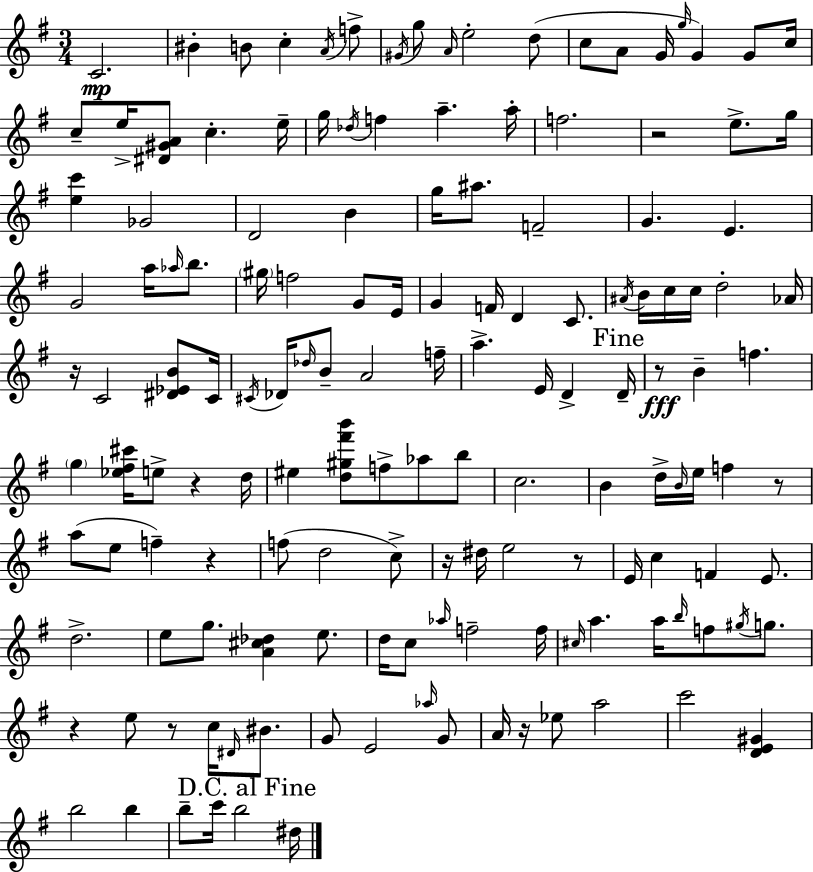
{
  \clef treble
  \numericTimeSignature
  \time 3/4
  \key e \minor
  c'2.\mp | bis'4-. b'8 c''4-. \acciaccatura { a'16 } f''8-> | \acciaccatura { gis'16 } g''8 \grace { a'16 } e''2-. d''8( | c''8 a'8 g'16 \grace { g''16 } g'4) g'8 c''16 | \break c''8-- e''16-> <dis' gis' a'>8 c''4.-. e''16-- | g''16 \acciaccatura { des''16 } f''4 a''4.-- a''16-. | f''2. | r2 e''8.-> g''16 | \break <e'' c'''>4 ges'2 | d'2 b'4 | g''16 ais''8. f'2-- | g'4. e'4. | \break g'2 a''16 \grace { aes''16 } b''8. | \parenthesize gis''16 f''2 g'8 e'16 | g'4 f'16 d'4 c'8. | \acciaccatura { ais'16 } b'16 c''16 c''16 d''2-. aes'16 | \break r16 c'2 <dis' ees' b'>8 c'16 | \acciaccatura { cis'16 } des'16 \grace { des''16 } b'8-- a'2 f''16-- | a''4.-> e'16 d'4-> d'16-- | \once \override Score.RehearsalMark.break-visibility = #begin-of-line-invisible \once \override Score.RehearsalMark.self-alignment-X = #RIGHT \mark "Fine" r8\fff b'4-- f''4. | \break \parenthesize g''4 <ees'' fis'' cis'''>16 e''8-> r4 d''16 | eis''4 <d'' gis'' fis''' b'''>8 f''8-> aes''8 b''8 | c''2. | b'4 d''16-> \grace { b'16 } e''16 f''4 r8 | \break a''8( e''8 f''4--) r4 | f''8( d''2 c''8->) | r16 dis''16 e''2 r8 | e'16 c''4 f'4 e'8. | \break d''2.-> | e''8 g''8. <a' cis'' des''>4 e''8. | d''16 c''8 \grace { aes''16 } f''2-- f''16 | \grace { cis''16 } a''4. a''16 \grace { b''16 } f''8 \acciaccatura { gis''16 } g''8. | \break r4 e''8 r8 c''16 \grace { dis'16 } bis'8. | g'8 e'2 \grace { aes''16 } g'8 | a'16 r16 ees''8 a''2 | c'''2 <d' e' gis'>4 | \break b''2 b''4 | b''8-- c'''16 b''2 dis''16 | \once \override Score.RehearsalMark.break-visibility = #begin-of-line-invisible \once \override Score.RehearsalMark.self-alignment-X = #RIGHT \mark "D.C. al Fine" \bar "|."
}